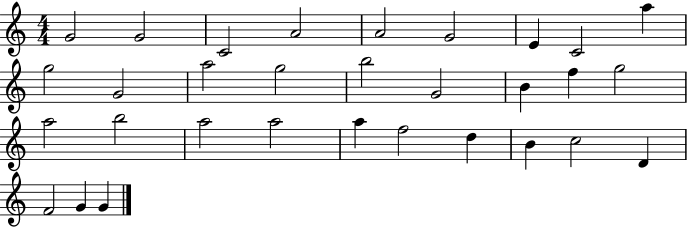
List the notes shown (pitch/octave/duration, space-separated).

G4/h G4/h C4/h A4/h A4/h G4/h E4/q C4/h A5/q G5/h G4/h A5/h G5/h B5/h G4/h B4/q F5/q G5/h A5/h B5/h A5/h A5/h A5/q F5/h D5/q B4/q C5/h D4/q F4/h G4/q G4/q